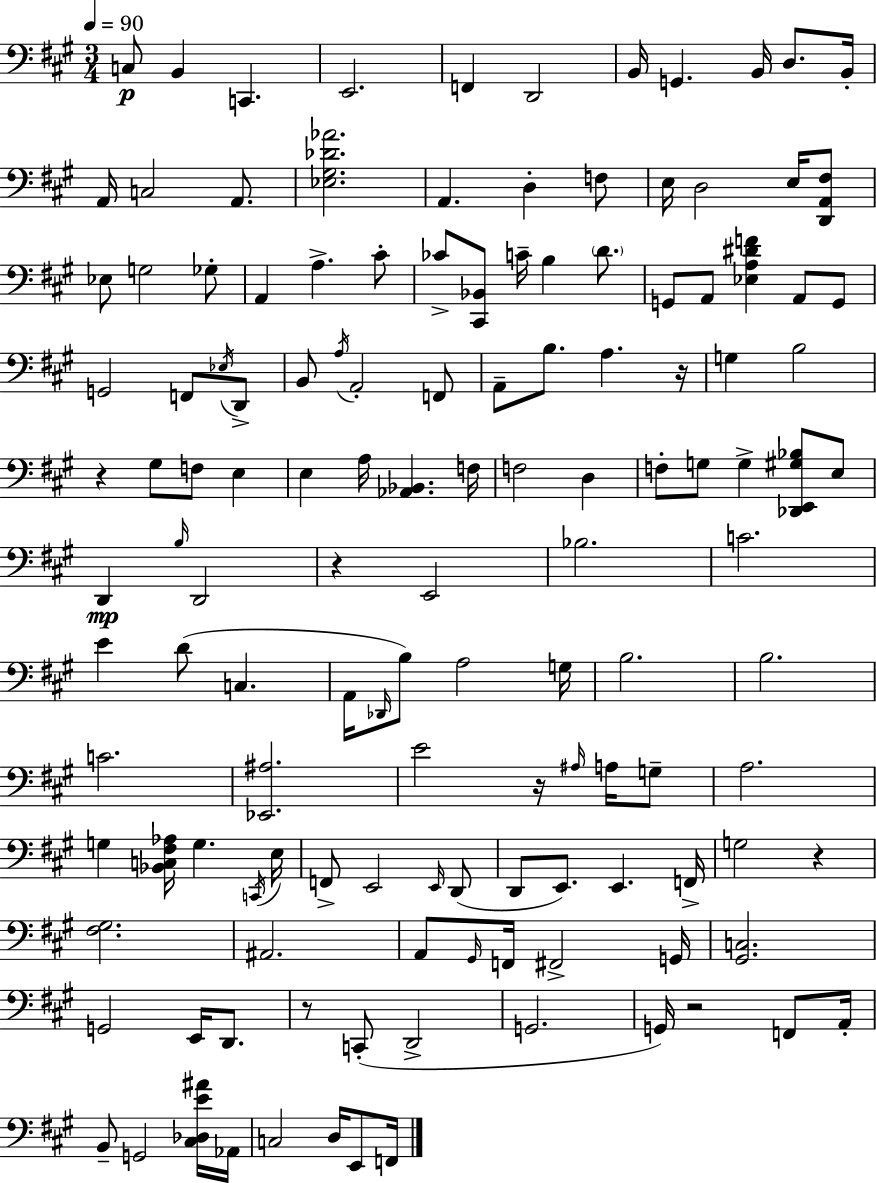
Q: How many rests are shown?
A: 7